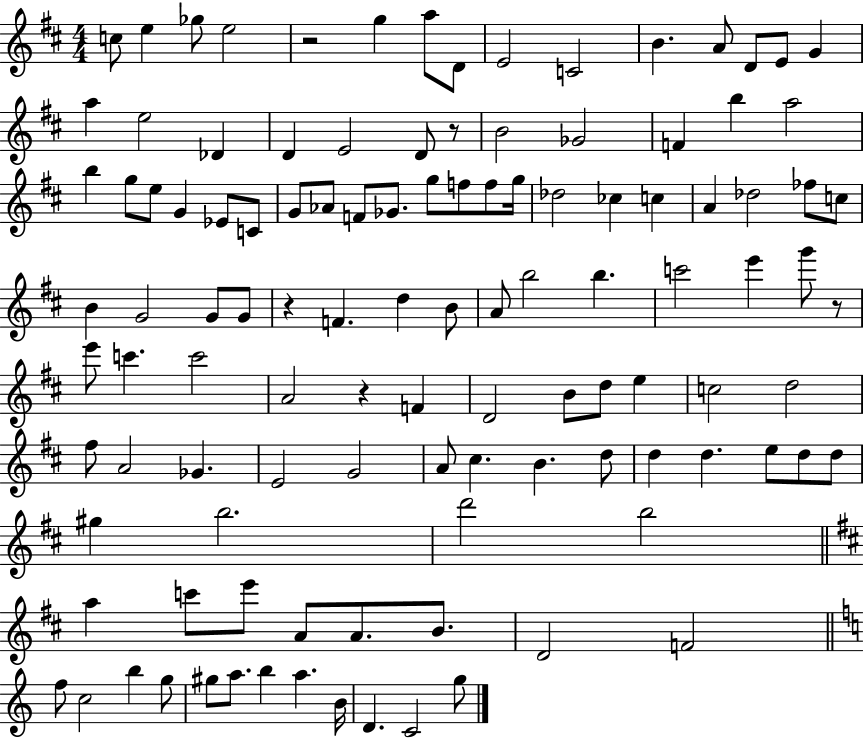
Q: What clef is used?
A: treble